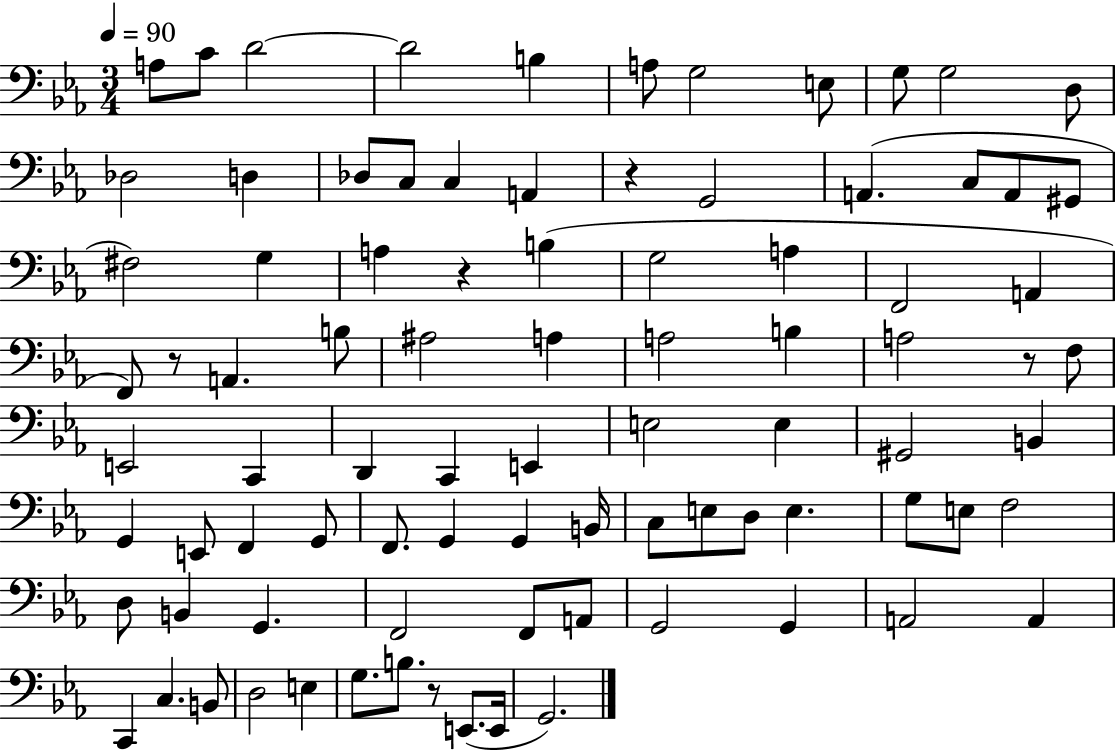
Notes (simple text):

A3/e C4/e D4/h D4/h B3/q A3/e G3/h E3/e G3/e G3/h D3/e Db3/h D3/q Db3/e C3/e C3/q A2/q R/q G2/h A2/q. C3/e A2/e G#2/e F#3/h G3/q A3/q R/q B3/q G3/h A3/q F2/h A2/q F2/e R/e A2/q. B3/e A#3/h A3/q A3/h B3/q A3/h R/e F3/e E2/h C2/q D2/q C2/q E2/q E3/h E3/q G#2/h B2/q G2/q E2/e F2/q G2/e F2/e. G2/q G2/q B2/s C3/e E3/e D3/e E3/q. G3/e E3/e F3/h D3/e B2/q G2/q. F2/h F2/e A2/e G2/h G2/q A2/h A2/q C2/q C3/q. B2/e D3/h E3/q G3/e. B3/e. R/e E2/e. E2/s G2/h.